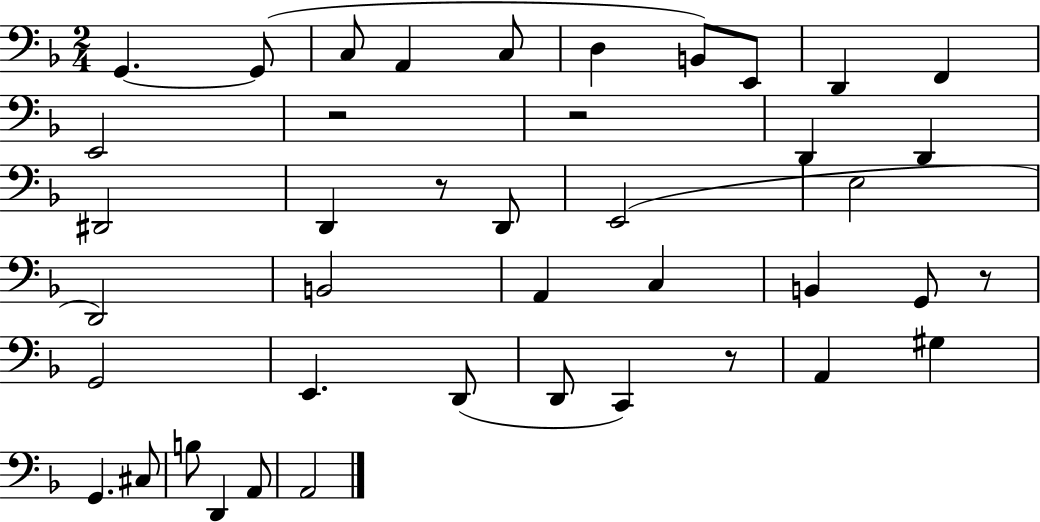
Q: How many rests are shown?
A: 5